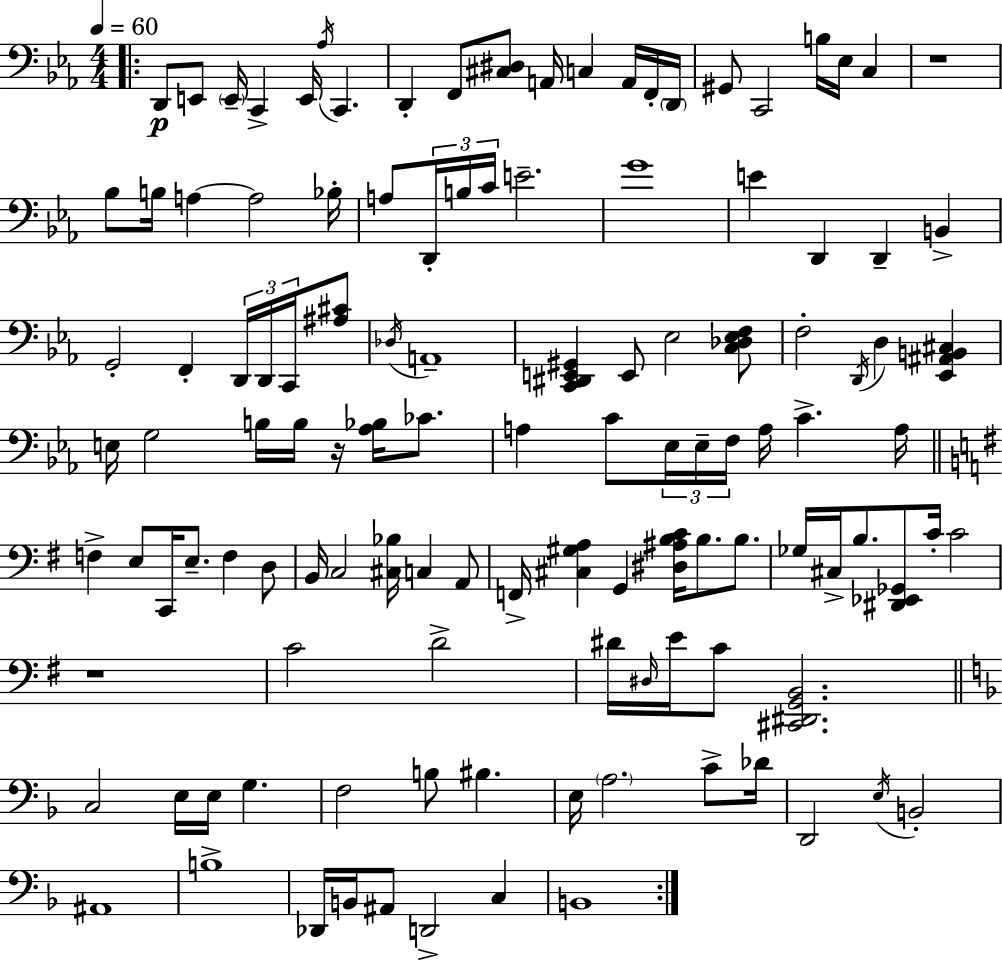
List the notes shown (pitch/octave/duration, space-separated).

D2/e E2/e E2/s C2/q E2/s {Ab3/s} C2/q. D2/q F2/e [C#3,D#3]/e A2/s C3/q A2/s F2/s D2/s G#2/e C2/h B3/s Eb3/s C3/q R/w Bb3/e B3/s A3/q A3/h Bb3/s A3/e 3(D2/s B3/s C4/s) E4/h. G4/w E4/q D2/q D2/q B2/q G2/h F2/q 3(D2/s D2/s C2/s) [A#3,C#4]/e {Db3/s} A2/w [C2,D#2,E2,G#2]/q E2/e Eb3/h [C3,Db3,Eb3,F3]/e F3/h {D2/s} D3/q [Eb2,A#2,B2,C#3]/q E3/s G3/h B3/s B3/s R/s [Ab3,Bb3]/s Cb4/e. A3/q C4/e 3(Eb3/s Eb3/s F3/s) A3/s C4/q. A3/s F3/q E3/e C2/s E3/e. F3/q D3/e B2/s C3/h [C#3,Bb3]/s C3/q A2/e F2/s [C#3,G#3,A3]/q G2/q [D#3,A#3,B3,C4]/s B3/e. B3/e. Gb3/s C#3/s B3/e. [D#2,Eb2,Gb2]/e C4/s C4/h R/w C4/h D4/h D#4/s {D#3/s} E4/s C4/e [C#2,D#2,G2,B2]/h. C3/h E3/s E3/s G3/q. F3/h B3/e B#3/q. E3/s A3/h. C4/e Db4/s D2/h {E3/s} B2/h A#2/w B3/w Db2/s B2/s A#2/e D2/h C3/q B2/w